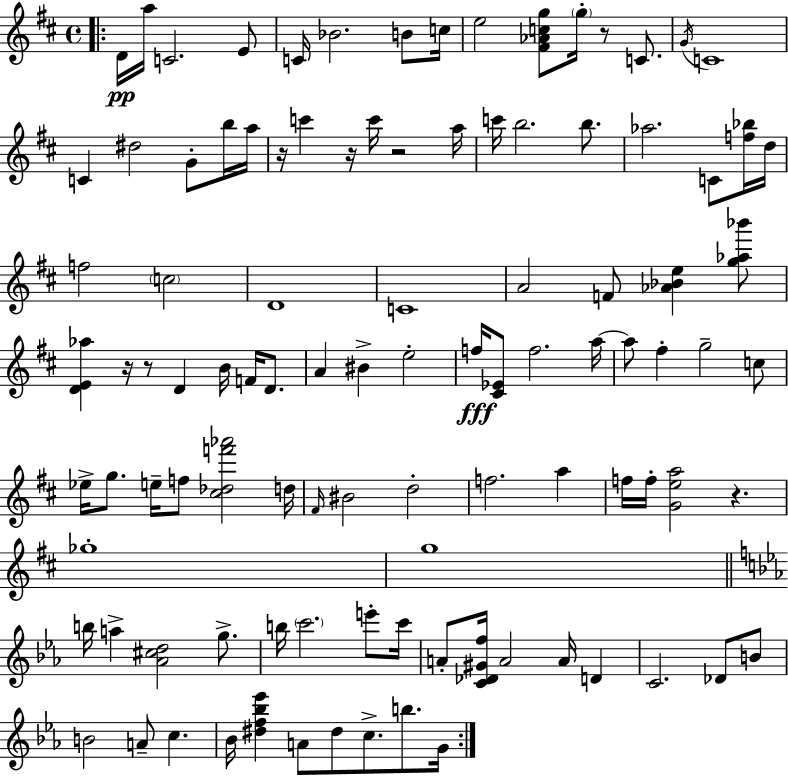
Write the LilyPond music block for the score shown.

{
  \clef treble
  \time 4/4
  \defaultTimeSignature
  \key d \major
  \repeat volta 2 { \bar ".|:" d'16\pp a''16 c'2. e'8 | c'16 bes'2. b'8 c''16 | e''2 <fis' aes' c'' g''>8 \parenthesize g''16-. r8 c'8. | \acciaccatura { g'16 } c'1 | \break c'4 dis''2 g'8-. b''16 a''16 | r16 c'''4 r16 c'''16 r2 a''16 | c'''16 b''2. b''8. | aes''2. c'8 <f'' bes''>16 d''16 | \break f''2 \parenthesize c''2 | d'1 | c'1 | a'2 f'8 <aes' bes' e''>4 <g'' aes'' bes'''>8 | \break <d' e' aes''>4 r16 r8 d'4 b'16 f'16 d'8. | a'4 bis'4-> e''2-. | f''16\fff <cis' ees'>8 f''2. a''16~ | a''8 fis''4-. g''2-- c''8 | \break ees''16-> g''8. e''16-- f''8 <cis'' des'' f''' aes'''>2 d''16 | \grace { fis'16 } bis'2 d''2-. | f''2. a''4 | f''16 f''16-. <g' e'' a''>2 r4. | \break ges''1-. | g''1 | \bar "||" \break \key ees \major b''16 a''4-> <aes' cis'' d''>2 g''8.-> | b''16 \parenthesize c'''2. e'''8-. c'''16 | a'8-. <c' des' gis' f''>16 a'2 a'16 d'4 | c'2. des'8 b'8 | \break b'2 a'8-- c''4. | bes'16 <dis'' f'' bes'' ees'''>4 a'8 dis''8 c''8.-> b''8. g'16 | }
}